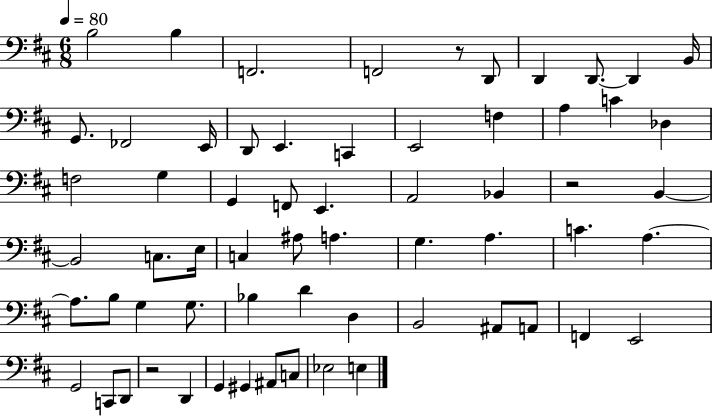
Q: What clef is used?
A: bass